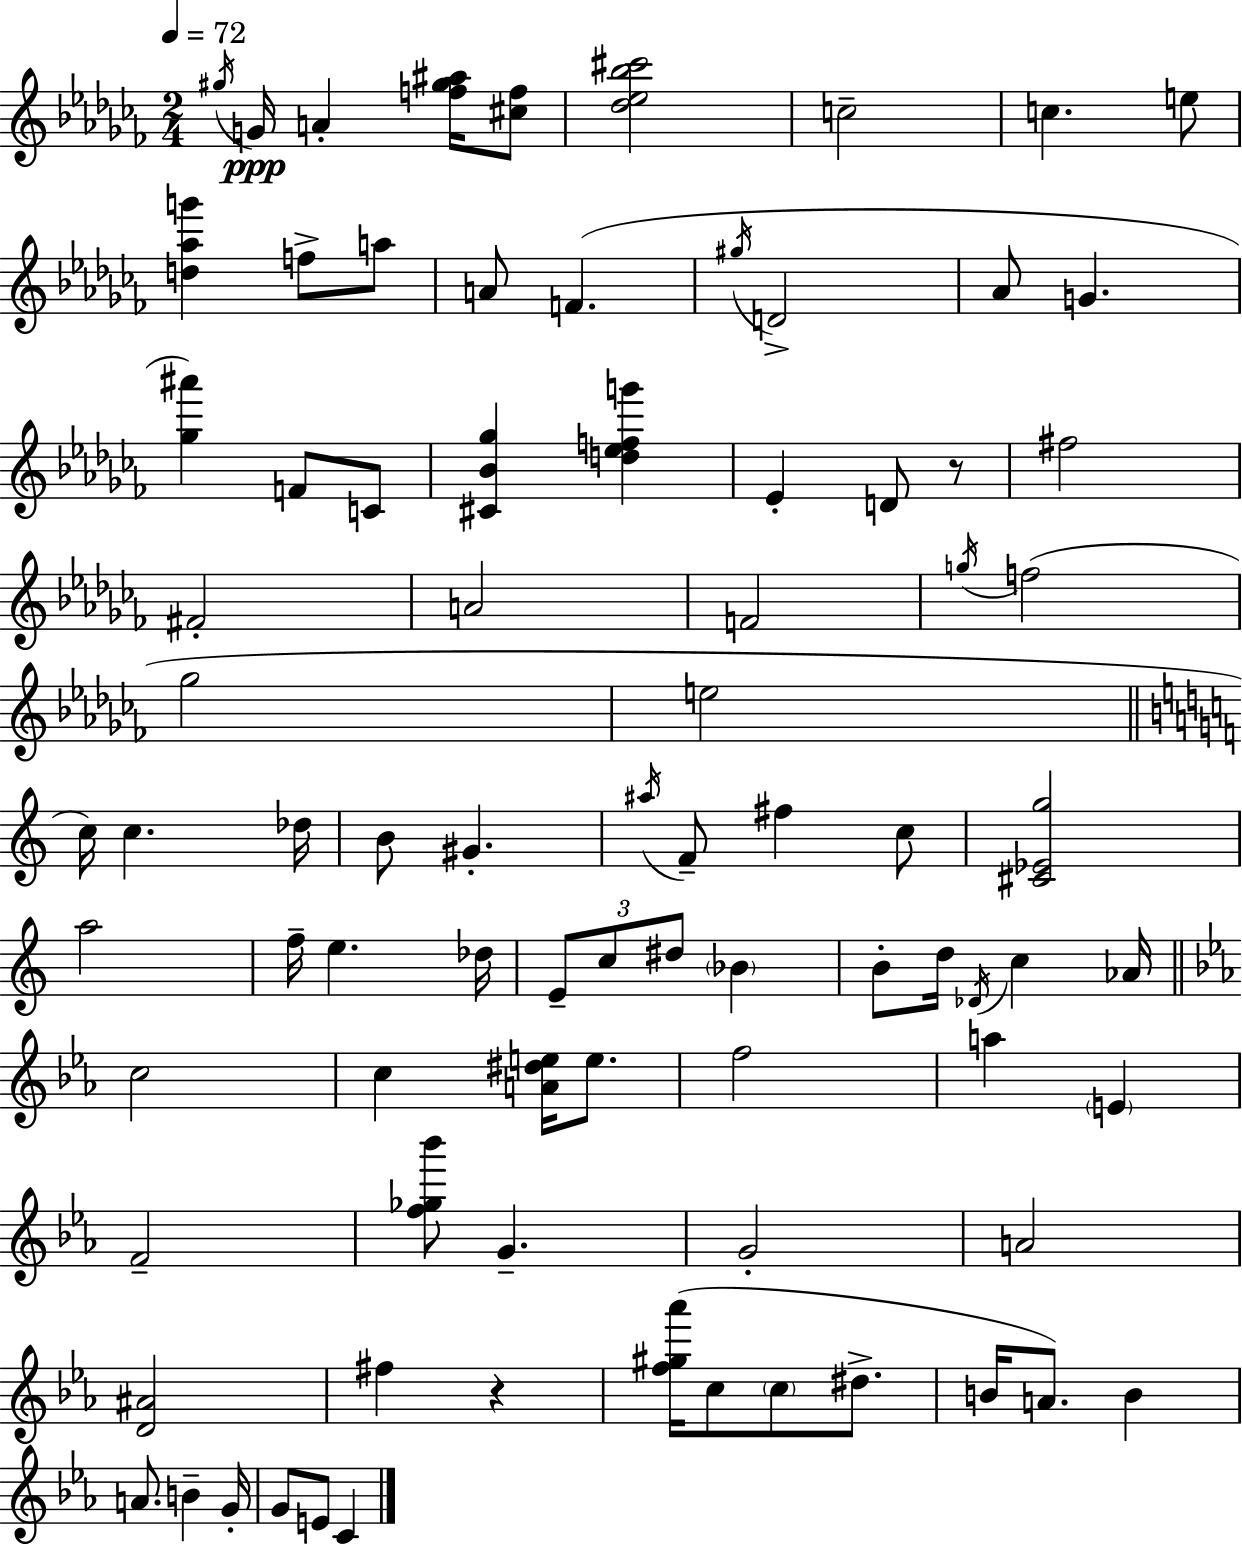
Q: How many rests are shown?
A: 2